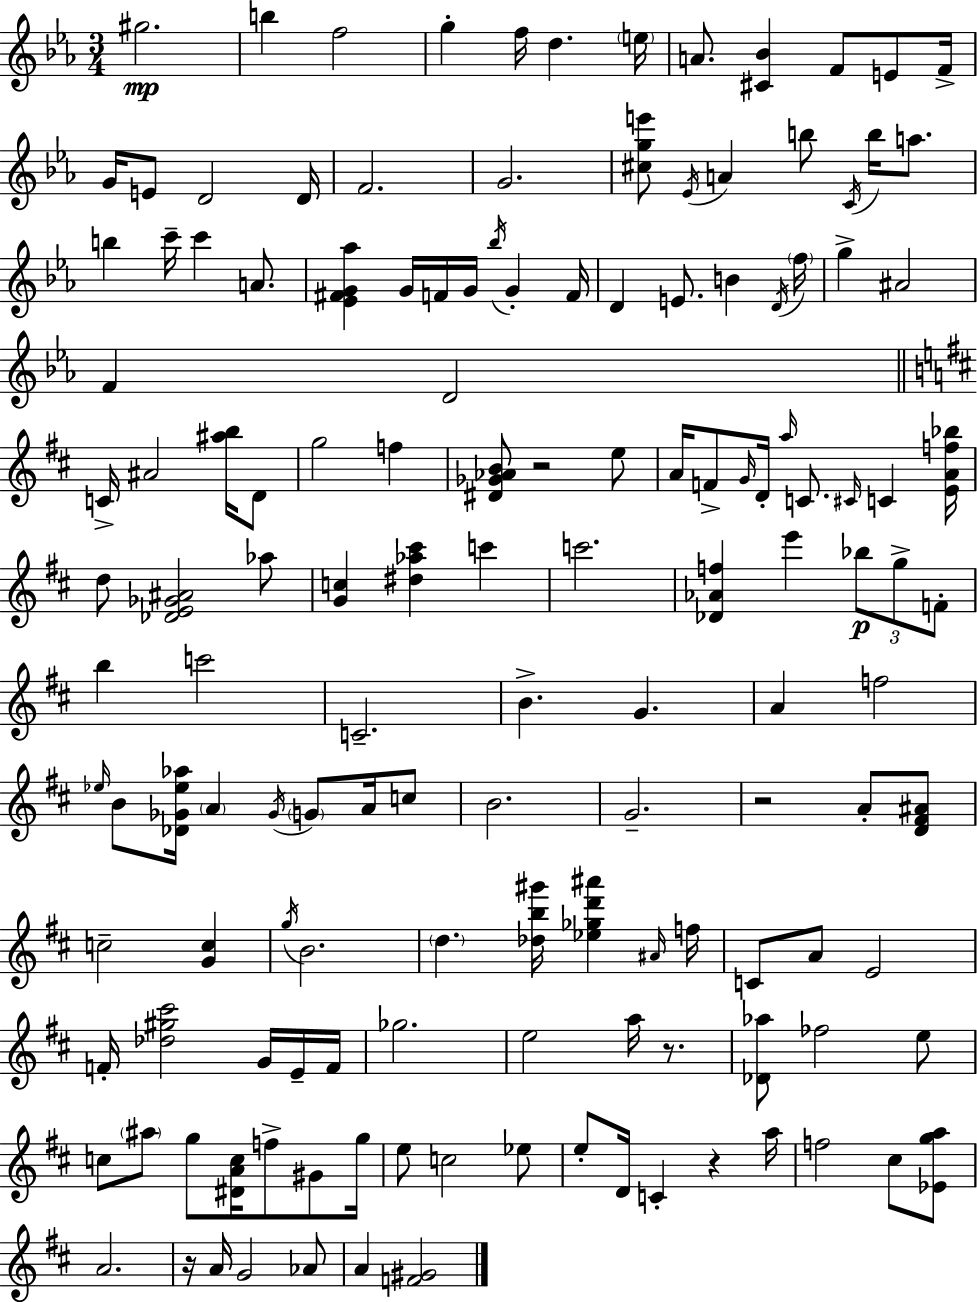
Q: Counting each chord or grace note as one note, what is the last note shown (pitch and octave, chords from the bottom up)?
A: [F4,G#4]